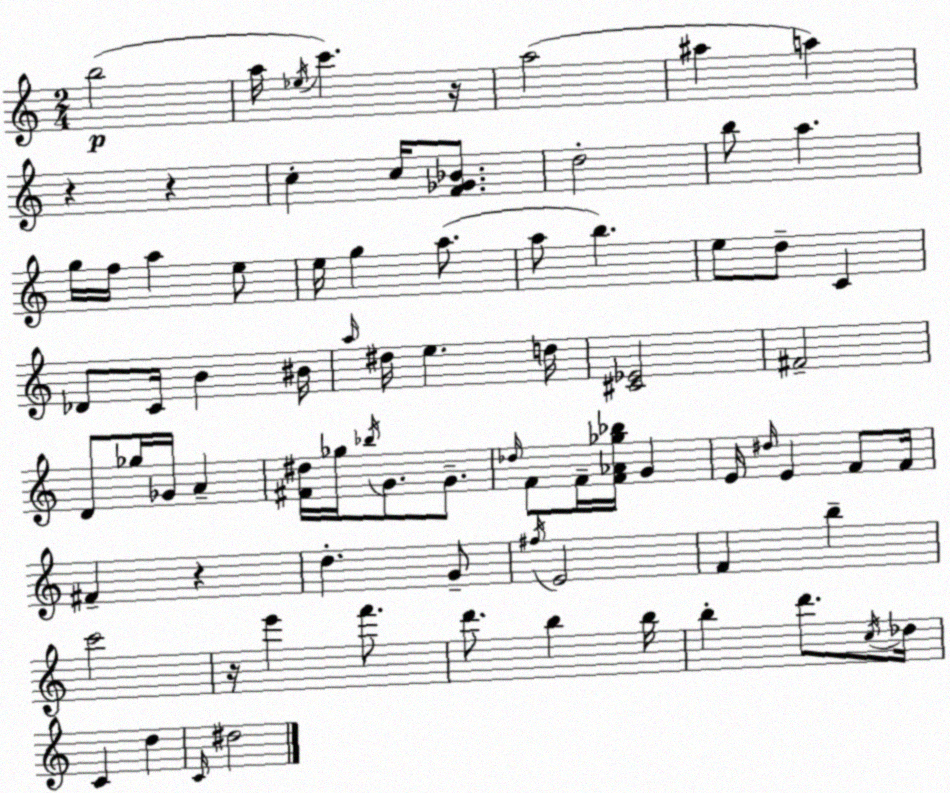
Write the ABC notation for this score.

X:1
T:
M:2/4
L:1/8
K:Am
(!p!b4 | a/2 {/_e/2} c'3) z/2 | (a4 | ^a2 =a2) |
z2 z2 | .c2 c/2 [F_G_B]3/2 | .d4 | b a3 |
g/2 f/2 a2 e | e/2 g2 (a3/2 | a b3) | e !tenuto!d C2 |
_D C/2 B2 ^B/2 | {a/2} ^d/2 e3 =d/2 | [^C_E]4 | !tenuto!^F4 |
D _g/2 _G/2 !tenuto!A2 | [^F^d]/2 _g/2 {/_b/2} =G3/2 !tenuto!=G3/2 | {_d/2} F !tenuto!F/2 [F_A_g_b]/2 =G2 | E/2 {^d/2} E2 F F/2 |
!tenuto!^F2 z2 | .d3 !tenuto!G | {/^f/2} E4 | F2 !tenuto!b2 |
c'4 | z/2 e'2 f'3/2 | d'3/2 b2 b/2 | .b2 d'3/2 {/c/2} _d/2 |
C2 d2 | {C/2} ^d4 |]